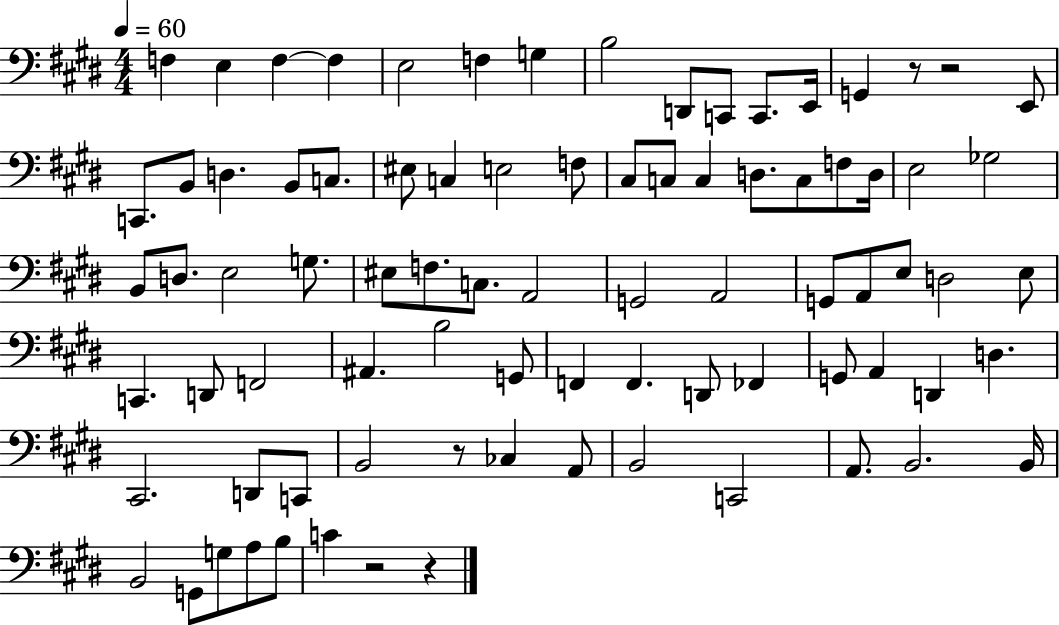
{
  \clef bass
  \numericTimeSignature
  \time 4/4
  \key e \major
  \tempo 4 = 60
  f4 e4 f4~ f4 | e2 f4 g4 | b2 d,8 c,8 c,8. e,16 | g,4 r8 r2 e,8 | \break c,8. b,8 d4. b,8 c8. | eis8 c4 e2 f8 | cis8 c8 c4 d8. c8 f8 d16 | e2 ges2 | \break b,8 d8. e2 g8. | eis8 f8. c8. a,2 | g,2 a,2 | g,8 a,8 e8 d2 e8 | \break c,4. d,8 f,2 | ais,4. b2 g,8 | f,4 f,4. d,8 fes,4 | g,8 a,4 d,4 d4. | \break cis,2. d,8 c,8 | b,2 r8 ces4 a,8 | b,2 c,2 | a,8. b,2. b,16 | \break b,2 g,8 g8 a8 b8 | c'4 r2 r4 | \bar "|."
}